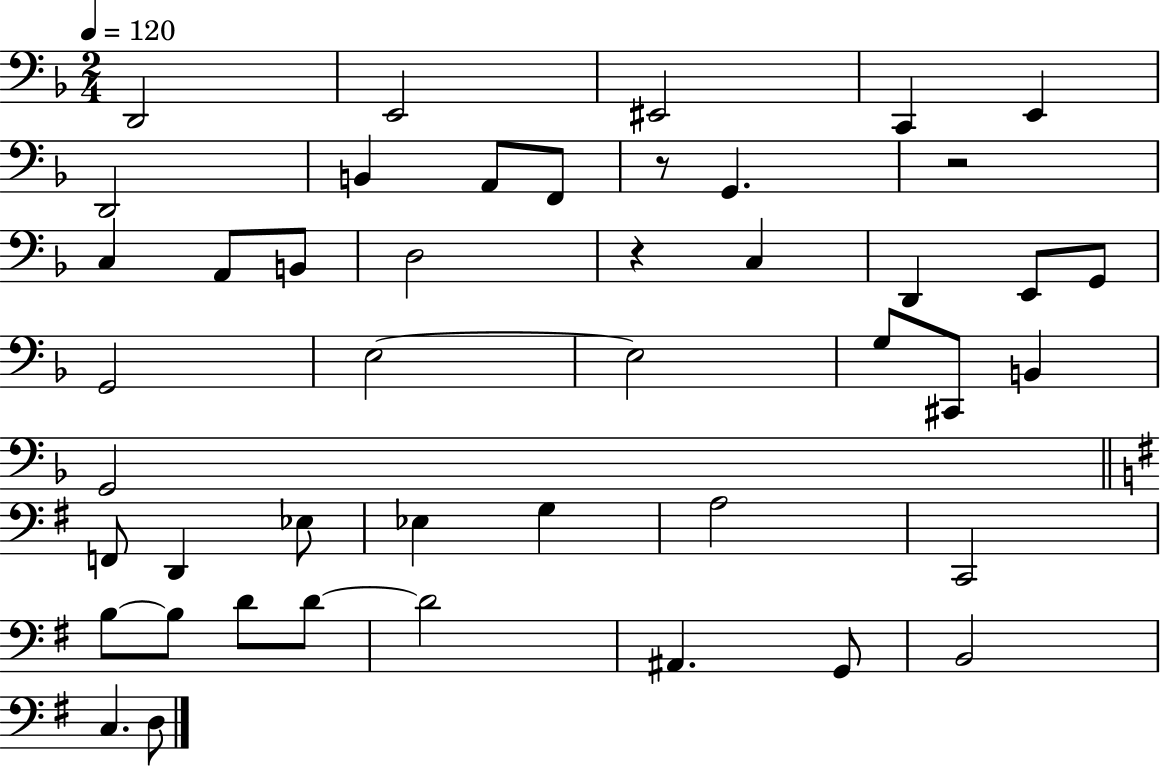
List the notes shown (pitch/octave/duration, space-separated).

D2/h E2/h E#2/h C2/q E2/q D2/h B2/q A2/e F2/e R/e G2/q. R/h C3/q A2/e B2/e D3/h R/q C3/q D2/q E2/e G2/e G2/h E3/h E3/h G3/e C#2/e B2/q G2/h F2/e D2/q Eb3/e Eb3/q G3/q A3/h C2/h B3/e B3/e D4/e D4/e D4/h A#2/q. G2/e B2/h C3/q. D3/e